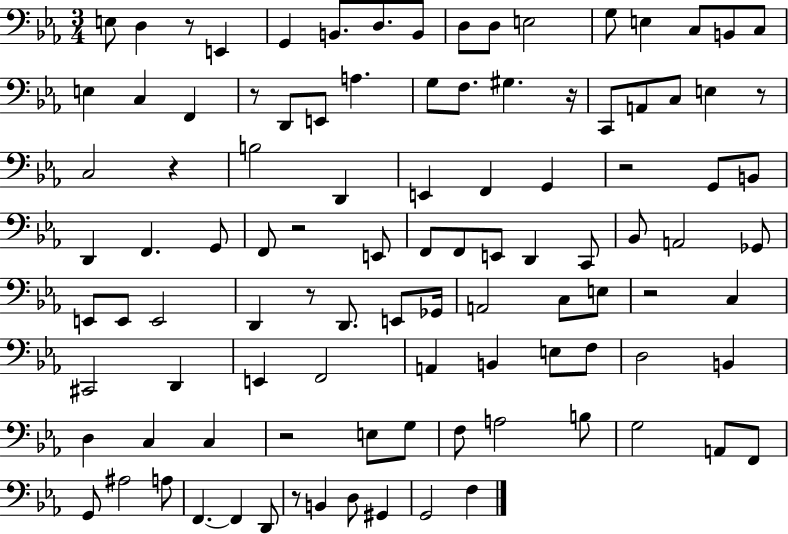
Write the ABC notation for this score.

X:1
T:
M:3/4
L:1/8
K:Eb clef=bass
=E, D,2 z =E,,2 | G,,2 =B,,3/2 D,3/2 =B,, | D, D, =E,4 | G, =E,2 C, =B,, C, |
=E,2 C,2 F,,2 | z D,, =E,, =A,3 | G, F,3/2 ^G,3 z/2 | C,, =A,, C, =E,2 z |
C,4 z2 | =B,4 D,,2 | =E,,2 F,,2 G,,2 | z4 G,, =B,, |
D,,2 F,,3 G,, | F,, z4 =E,, | F,, F,, =E,, D,,2 C,, | B,, =A,,4 _G,, |
=E,, =E,, =E,,4 | D,,2 z D,,3/2 =E,, _G,,/2 | =A,,4 C, =E, | z4 C,2 |
^C,,4 D,,2 | =E,,2 F,,4 | =A,,2 =B,,2 =E, F, | D,4 =B,,2 |
D,2 C,2 C,2 | z4 =E, G, | F, =A,4 =B, | G,4 =A,, F,, |
G,, ^A,4 =A, | F,,3- F,,2 D,, | z =B,,2 D, ^G,,2 | G,,4 F,2 |]